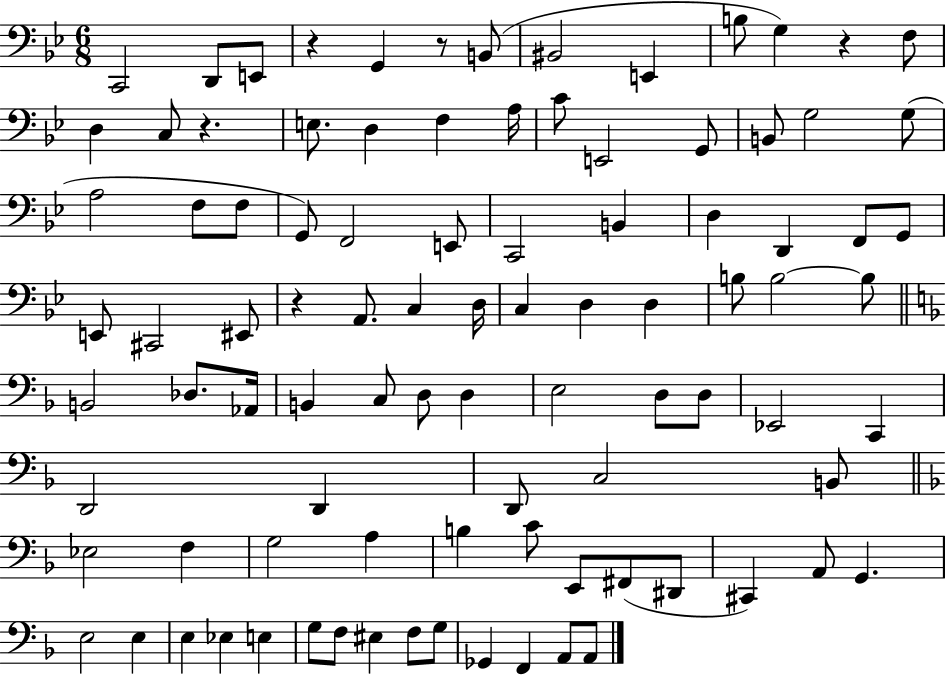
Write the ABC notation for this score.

X:1
T:
M:6/8
L:1/8
K:Bb clef=bass
C,,4 D,, =E,, | z2 G,,2 z (=B,, | ^B,,4 =E,,2 | =B, G,2) z2 F, |
D,2 C, z3 | =E,3/2 D,2 F,2 A,/2 | C =E,,4 G,, | =B,, G,4 (G, |
A,4 F, F, | G,,) F,,4 =E,, | C,,4 =B,,2 | D,2 D,,2 F,, G,, |
=E,, ^C,,4 ^E,, | z2 A,,3/2 C,2 D,/2 | C,2 D,2 D,2 | =B, =B,4- =B, ||
K:F clef=bass
=B,,4 _D,3/2 _A,,/2 | =B,,2 C, D, D,2 | E,4 D, D, | _E,,4 C,,2 |
D,,4 D,,2 | D,, C,4 =B,, ||
K:F clef=bass
_E,4 F,2 | G,4 A,2 | =B,2 C E,, (^F,, ^D,, | ^C,,2) A,, G,,3 |
E,4 E,2 | E,2 _E,2 =E,2 | G, F, ^E,2 F, G, | _G,,2 F,,2 A,, A,, |]